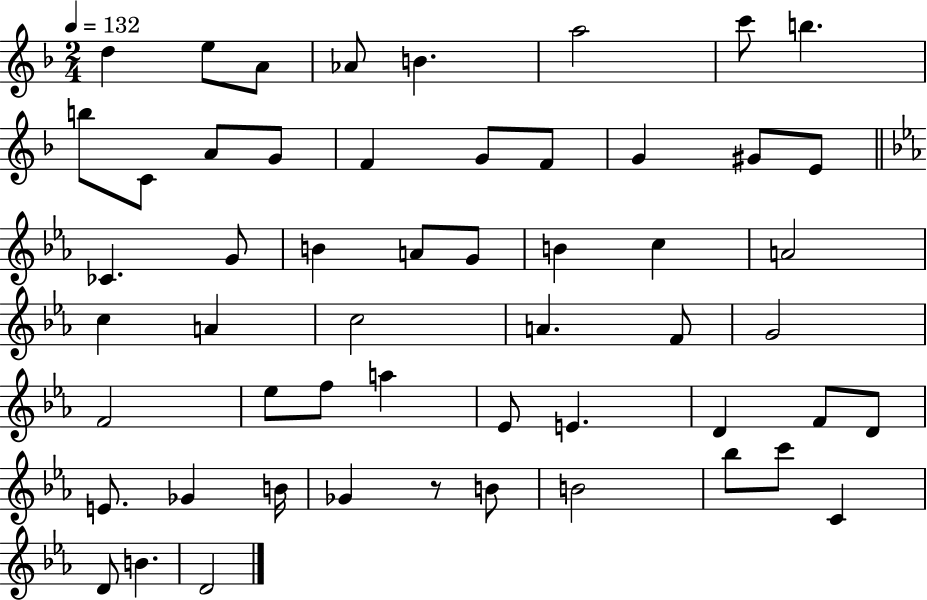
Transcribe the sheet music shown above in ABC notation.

X:1
T:
M:2/4
L:1/8
Q:1/4=132
K:F
d2 e A | _A =B3 | a4 | c' =b3 |
=b C A G | F2 G F | G2 ^G E ||
K:Eb
_C3 G | =B2 =A G | =B2 c2 | =A4 |
c2 =A2 | c4 | =A3 F | G4 |
F4 | e f =a2 | E =E3 | D2 F D |
=E3/2 _G2 =B/2 | _G2 z =B | =B4 | b c' C2 |
D =B3 | D4 |]